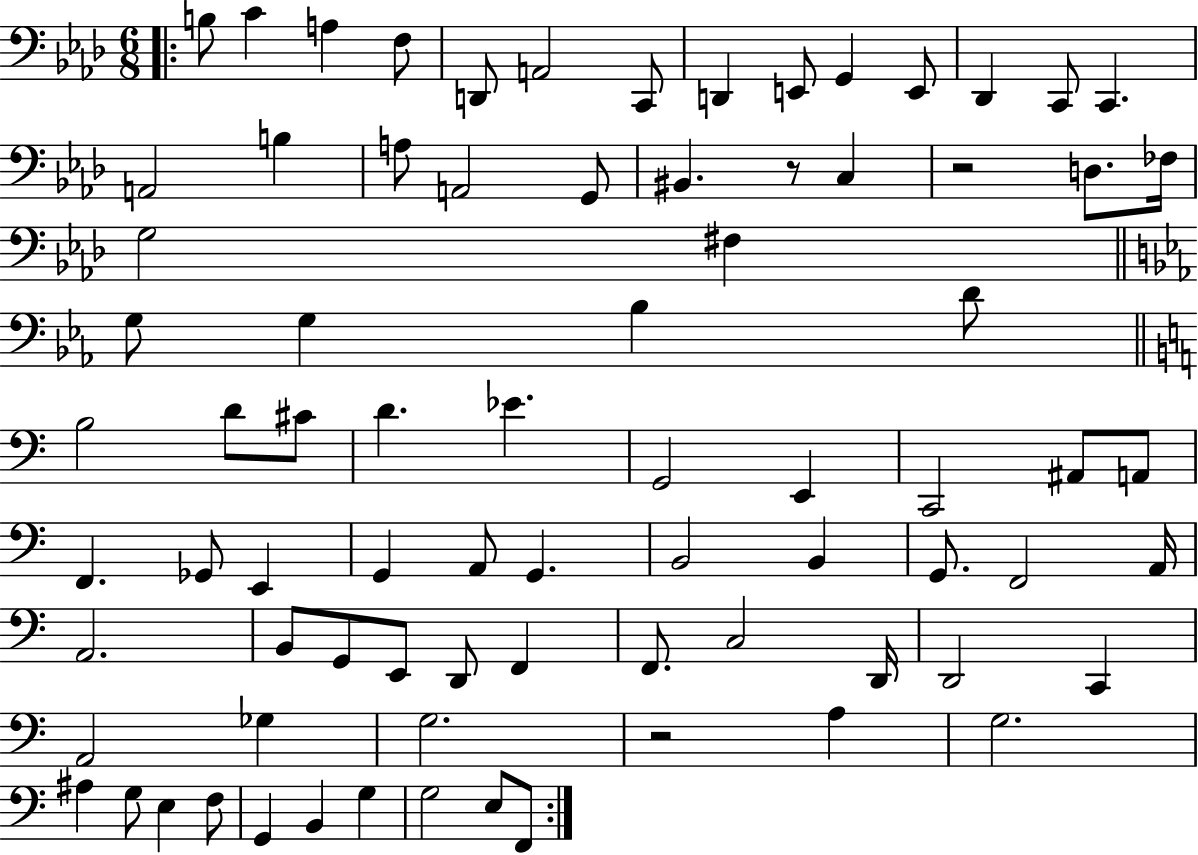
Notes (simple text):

B3/e C4/q A3/q F3/e D2/e A2/h C2/e D2/q E2/e G2/q E2/e Db2/q C2/e C2/q. A2/h B3/q A3/e A2/h G2/e B#2/q. R/e C3/q R/h D3/e. Fb3/s G3/h F#3/q G3/e G3/q Bb3/q D4/e B3/h D4/e C#4/e D4/q. Eb4/q. G2/h E2/q C2/h A#2/e A2/e F2/q. Gb2/e E2/q G2/q A2/e G2/q. B2/h B2/q G2/e. F2/h A2/s A2/h. B2/e G2/e E2/e D2/e F2/q F2/e. C3/h D2/s D2/h C2/q A2/h Gb3/q G3/h. R/h A3/q G3/h. A#3/q G3/e E3/q F3/e G2/q B2/q G3/q G3/h E3/e F2/e